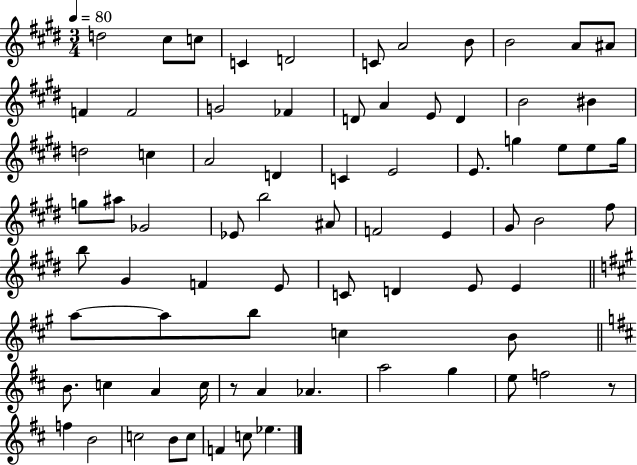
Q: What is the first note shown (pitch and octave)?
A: D5